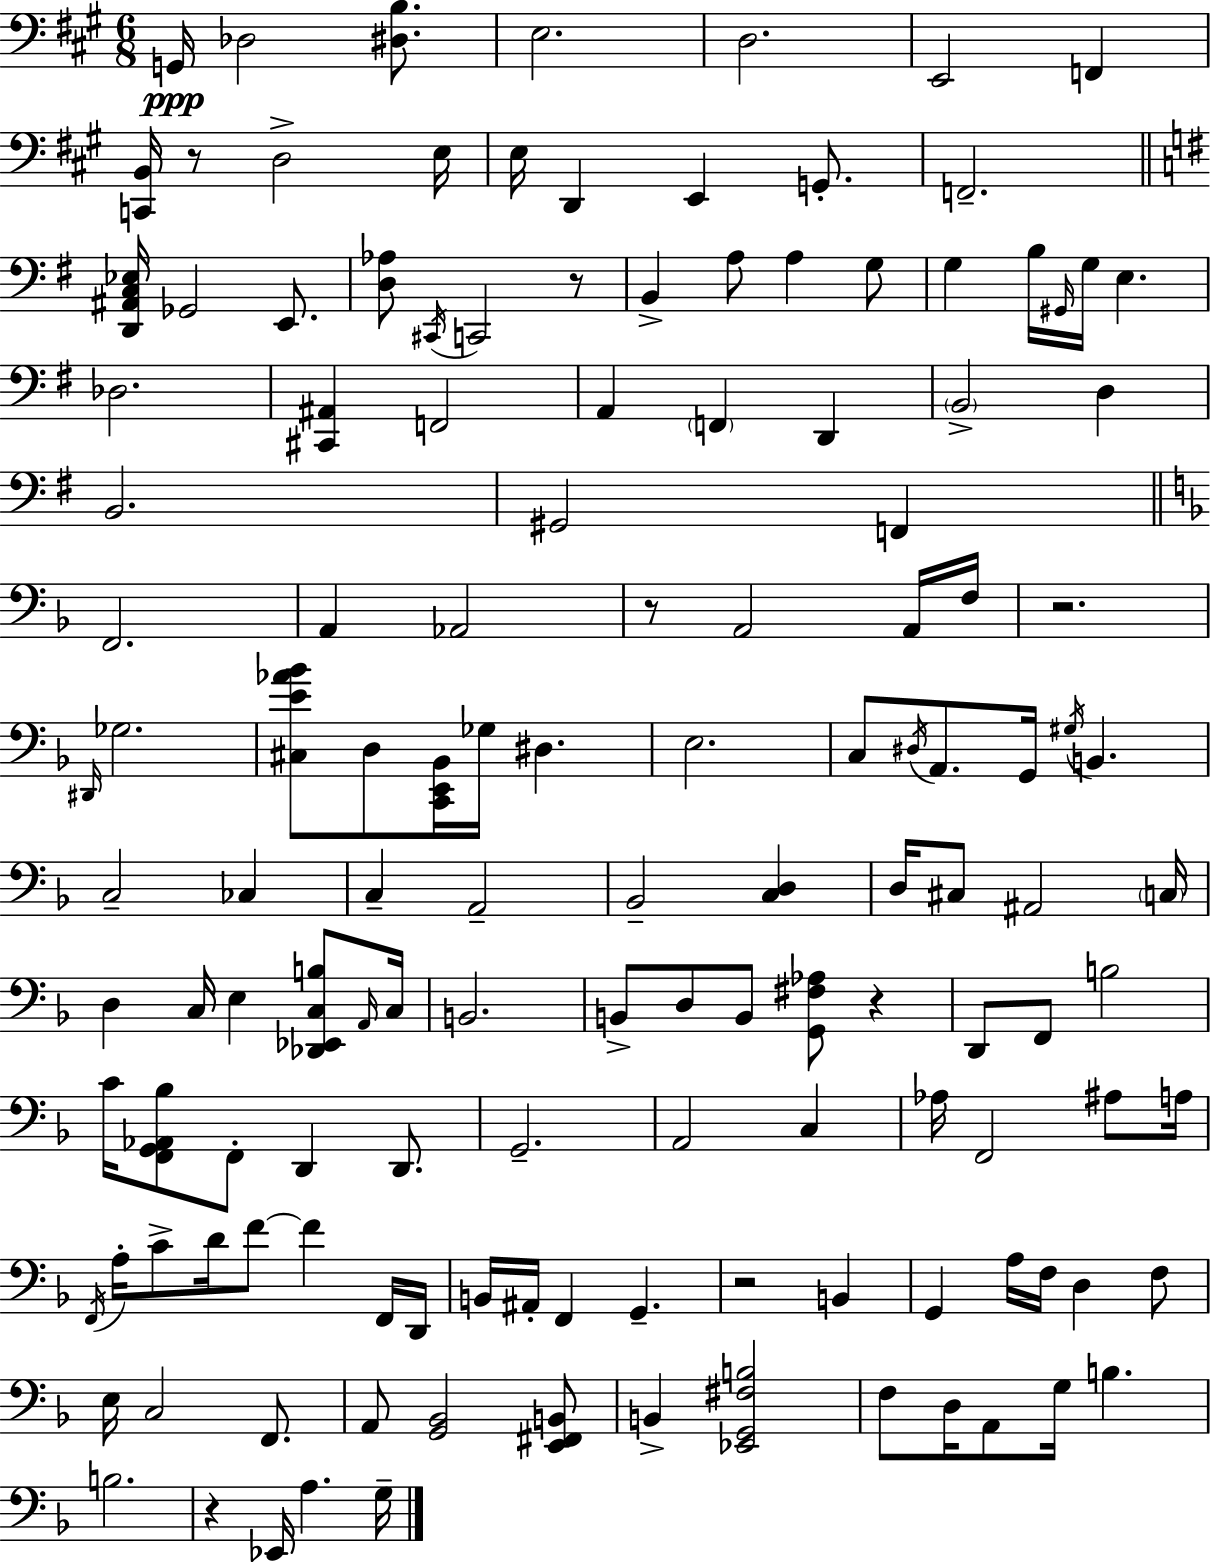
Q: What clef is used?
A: bass